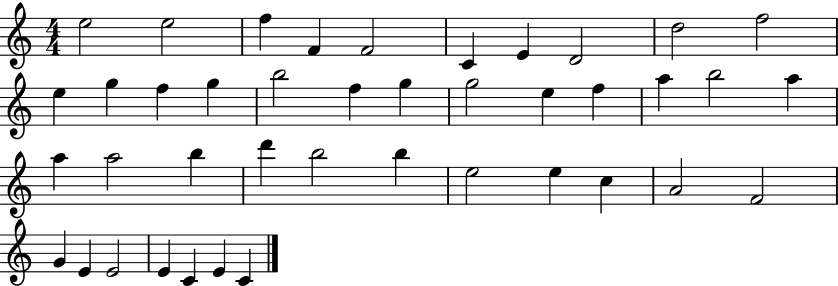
{
  \clef treble
  \numericTimeSignature
  \time 4/4
  \key c \major
  e''2 e''2 | f''4 f'4 f'2 | c'4 e'4 d'2 | d''2 f''2 | \break e''4 g''4 f''4 g''4 | b''2 f''4 g''4 | g''2 e''4 f''4 | a''4 b''2 a''4 | \break a''4 a''2 b''4 | d'''4 b''2 b''4 | e''2 e''4 c''4 | a'2 f'2 | \break g'4 e'4 e'2 | e'4 c'4 e'4 c'4 | \bar "|."
}